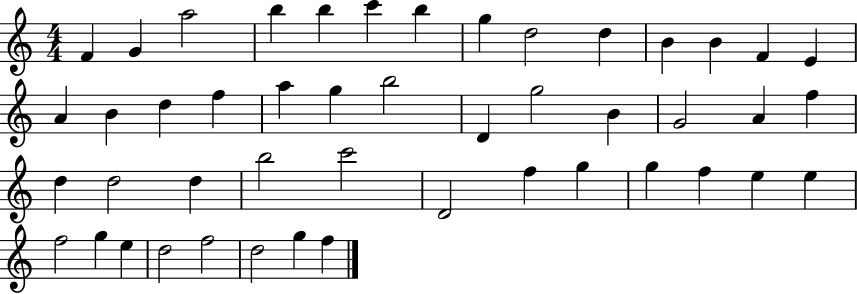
F4/q G4/q A5/h B5/q B5/q C6/q B5/q G5/q D5/h D5/q B4/q B4/q F4/q E4/q A4/q B4/q D5/q F5/q A5/q G5/q B5/h D4/q G5/h B4/q G4/h A4/q F5/q D5/q D5/h D5/q B5/h C6/h D4/h F5/q G5/q G5/q F5/q E5/q E5/q F5/h G5/q E5/q D5/h F5/h D5/h G5/q F5/q